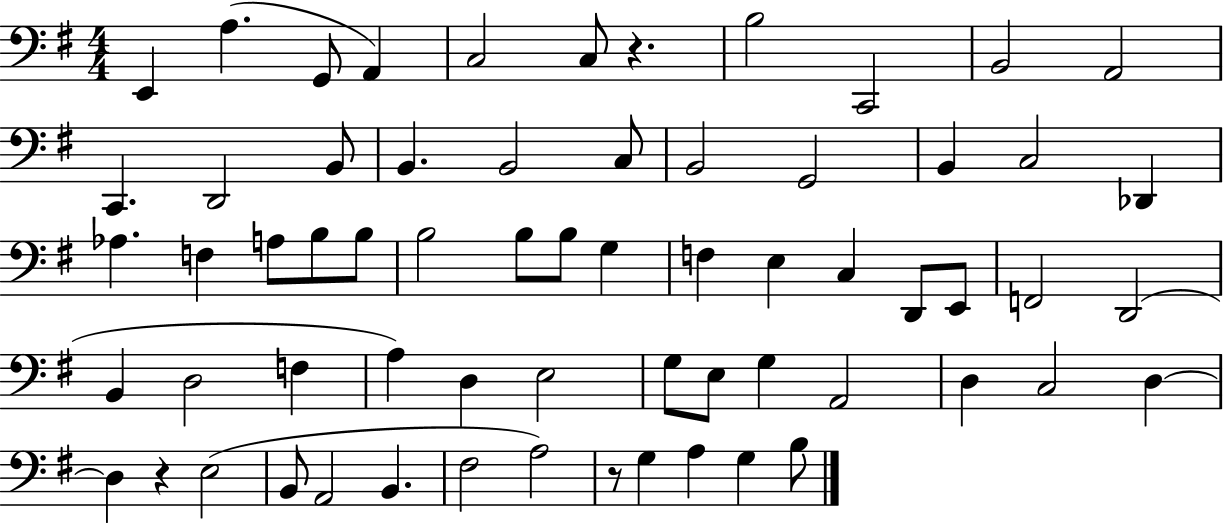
E2/q A3/q. G2/e A2/q C3/h C3/e R/q. B3/h C2/h B2/h A2/h C2/q. D2/h B2/e B2/q. B2/h C3/e B2/h G2/h B2/q C3/h Db2/q Ab3/q. F3/q A3/e B3/e B3/e B3/h B3/e B3/e G3/q F3/q E3/q C3/q D2/e E2/e F2/h D2/h B2/q D3/h F3/q A3/q D3/q E3/h G3/e E3/e G3/q A2/h D3/q C3/h D3/q D3/q R/q E3/h B2/e A2/h B2/q. F#3/h A3/h R/e G3/q A3/q G3/q B3/e